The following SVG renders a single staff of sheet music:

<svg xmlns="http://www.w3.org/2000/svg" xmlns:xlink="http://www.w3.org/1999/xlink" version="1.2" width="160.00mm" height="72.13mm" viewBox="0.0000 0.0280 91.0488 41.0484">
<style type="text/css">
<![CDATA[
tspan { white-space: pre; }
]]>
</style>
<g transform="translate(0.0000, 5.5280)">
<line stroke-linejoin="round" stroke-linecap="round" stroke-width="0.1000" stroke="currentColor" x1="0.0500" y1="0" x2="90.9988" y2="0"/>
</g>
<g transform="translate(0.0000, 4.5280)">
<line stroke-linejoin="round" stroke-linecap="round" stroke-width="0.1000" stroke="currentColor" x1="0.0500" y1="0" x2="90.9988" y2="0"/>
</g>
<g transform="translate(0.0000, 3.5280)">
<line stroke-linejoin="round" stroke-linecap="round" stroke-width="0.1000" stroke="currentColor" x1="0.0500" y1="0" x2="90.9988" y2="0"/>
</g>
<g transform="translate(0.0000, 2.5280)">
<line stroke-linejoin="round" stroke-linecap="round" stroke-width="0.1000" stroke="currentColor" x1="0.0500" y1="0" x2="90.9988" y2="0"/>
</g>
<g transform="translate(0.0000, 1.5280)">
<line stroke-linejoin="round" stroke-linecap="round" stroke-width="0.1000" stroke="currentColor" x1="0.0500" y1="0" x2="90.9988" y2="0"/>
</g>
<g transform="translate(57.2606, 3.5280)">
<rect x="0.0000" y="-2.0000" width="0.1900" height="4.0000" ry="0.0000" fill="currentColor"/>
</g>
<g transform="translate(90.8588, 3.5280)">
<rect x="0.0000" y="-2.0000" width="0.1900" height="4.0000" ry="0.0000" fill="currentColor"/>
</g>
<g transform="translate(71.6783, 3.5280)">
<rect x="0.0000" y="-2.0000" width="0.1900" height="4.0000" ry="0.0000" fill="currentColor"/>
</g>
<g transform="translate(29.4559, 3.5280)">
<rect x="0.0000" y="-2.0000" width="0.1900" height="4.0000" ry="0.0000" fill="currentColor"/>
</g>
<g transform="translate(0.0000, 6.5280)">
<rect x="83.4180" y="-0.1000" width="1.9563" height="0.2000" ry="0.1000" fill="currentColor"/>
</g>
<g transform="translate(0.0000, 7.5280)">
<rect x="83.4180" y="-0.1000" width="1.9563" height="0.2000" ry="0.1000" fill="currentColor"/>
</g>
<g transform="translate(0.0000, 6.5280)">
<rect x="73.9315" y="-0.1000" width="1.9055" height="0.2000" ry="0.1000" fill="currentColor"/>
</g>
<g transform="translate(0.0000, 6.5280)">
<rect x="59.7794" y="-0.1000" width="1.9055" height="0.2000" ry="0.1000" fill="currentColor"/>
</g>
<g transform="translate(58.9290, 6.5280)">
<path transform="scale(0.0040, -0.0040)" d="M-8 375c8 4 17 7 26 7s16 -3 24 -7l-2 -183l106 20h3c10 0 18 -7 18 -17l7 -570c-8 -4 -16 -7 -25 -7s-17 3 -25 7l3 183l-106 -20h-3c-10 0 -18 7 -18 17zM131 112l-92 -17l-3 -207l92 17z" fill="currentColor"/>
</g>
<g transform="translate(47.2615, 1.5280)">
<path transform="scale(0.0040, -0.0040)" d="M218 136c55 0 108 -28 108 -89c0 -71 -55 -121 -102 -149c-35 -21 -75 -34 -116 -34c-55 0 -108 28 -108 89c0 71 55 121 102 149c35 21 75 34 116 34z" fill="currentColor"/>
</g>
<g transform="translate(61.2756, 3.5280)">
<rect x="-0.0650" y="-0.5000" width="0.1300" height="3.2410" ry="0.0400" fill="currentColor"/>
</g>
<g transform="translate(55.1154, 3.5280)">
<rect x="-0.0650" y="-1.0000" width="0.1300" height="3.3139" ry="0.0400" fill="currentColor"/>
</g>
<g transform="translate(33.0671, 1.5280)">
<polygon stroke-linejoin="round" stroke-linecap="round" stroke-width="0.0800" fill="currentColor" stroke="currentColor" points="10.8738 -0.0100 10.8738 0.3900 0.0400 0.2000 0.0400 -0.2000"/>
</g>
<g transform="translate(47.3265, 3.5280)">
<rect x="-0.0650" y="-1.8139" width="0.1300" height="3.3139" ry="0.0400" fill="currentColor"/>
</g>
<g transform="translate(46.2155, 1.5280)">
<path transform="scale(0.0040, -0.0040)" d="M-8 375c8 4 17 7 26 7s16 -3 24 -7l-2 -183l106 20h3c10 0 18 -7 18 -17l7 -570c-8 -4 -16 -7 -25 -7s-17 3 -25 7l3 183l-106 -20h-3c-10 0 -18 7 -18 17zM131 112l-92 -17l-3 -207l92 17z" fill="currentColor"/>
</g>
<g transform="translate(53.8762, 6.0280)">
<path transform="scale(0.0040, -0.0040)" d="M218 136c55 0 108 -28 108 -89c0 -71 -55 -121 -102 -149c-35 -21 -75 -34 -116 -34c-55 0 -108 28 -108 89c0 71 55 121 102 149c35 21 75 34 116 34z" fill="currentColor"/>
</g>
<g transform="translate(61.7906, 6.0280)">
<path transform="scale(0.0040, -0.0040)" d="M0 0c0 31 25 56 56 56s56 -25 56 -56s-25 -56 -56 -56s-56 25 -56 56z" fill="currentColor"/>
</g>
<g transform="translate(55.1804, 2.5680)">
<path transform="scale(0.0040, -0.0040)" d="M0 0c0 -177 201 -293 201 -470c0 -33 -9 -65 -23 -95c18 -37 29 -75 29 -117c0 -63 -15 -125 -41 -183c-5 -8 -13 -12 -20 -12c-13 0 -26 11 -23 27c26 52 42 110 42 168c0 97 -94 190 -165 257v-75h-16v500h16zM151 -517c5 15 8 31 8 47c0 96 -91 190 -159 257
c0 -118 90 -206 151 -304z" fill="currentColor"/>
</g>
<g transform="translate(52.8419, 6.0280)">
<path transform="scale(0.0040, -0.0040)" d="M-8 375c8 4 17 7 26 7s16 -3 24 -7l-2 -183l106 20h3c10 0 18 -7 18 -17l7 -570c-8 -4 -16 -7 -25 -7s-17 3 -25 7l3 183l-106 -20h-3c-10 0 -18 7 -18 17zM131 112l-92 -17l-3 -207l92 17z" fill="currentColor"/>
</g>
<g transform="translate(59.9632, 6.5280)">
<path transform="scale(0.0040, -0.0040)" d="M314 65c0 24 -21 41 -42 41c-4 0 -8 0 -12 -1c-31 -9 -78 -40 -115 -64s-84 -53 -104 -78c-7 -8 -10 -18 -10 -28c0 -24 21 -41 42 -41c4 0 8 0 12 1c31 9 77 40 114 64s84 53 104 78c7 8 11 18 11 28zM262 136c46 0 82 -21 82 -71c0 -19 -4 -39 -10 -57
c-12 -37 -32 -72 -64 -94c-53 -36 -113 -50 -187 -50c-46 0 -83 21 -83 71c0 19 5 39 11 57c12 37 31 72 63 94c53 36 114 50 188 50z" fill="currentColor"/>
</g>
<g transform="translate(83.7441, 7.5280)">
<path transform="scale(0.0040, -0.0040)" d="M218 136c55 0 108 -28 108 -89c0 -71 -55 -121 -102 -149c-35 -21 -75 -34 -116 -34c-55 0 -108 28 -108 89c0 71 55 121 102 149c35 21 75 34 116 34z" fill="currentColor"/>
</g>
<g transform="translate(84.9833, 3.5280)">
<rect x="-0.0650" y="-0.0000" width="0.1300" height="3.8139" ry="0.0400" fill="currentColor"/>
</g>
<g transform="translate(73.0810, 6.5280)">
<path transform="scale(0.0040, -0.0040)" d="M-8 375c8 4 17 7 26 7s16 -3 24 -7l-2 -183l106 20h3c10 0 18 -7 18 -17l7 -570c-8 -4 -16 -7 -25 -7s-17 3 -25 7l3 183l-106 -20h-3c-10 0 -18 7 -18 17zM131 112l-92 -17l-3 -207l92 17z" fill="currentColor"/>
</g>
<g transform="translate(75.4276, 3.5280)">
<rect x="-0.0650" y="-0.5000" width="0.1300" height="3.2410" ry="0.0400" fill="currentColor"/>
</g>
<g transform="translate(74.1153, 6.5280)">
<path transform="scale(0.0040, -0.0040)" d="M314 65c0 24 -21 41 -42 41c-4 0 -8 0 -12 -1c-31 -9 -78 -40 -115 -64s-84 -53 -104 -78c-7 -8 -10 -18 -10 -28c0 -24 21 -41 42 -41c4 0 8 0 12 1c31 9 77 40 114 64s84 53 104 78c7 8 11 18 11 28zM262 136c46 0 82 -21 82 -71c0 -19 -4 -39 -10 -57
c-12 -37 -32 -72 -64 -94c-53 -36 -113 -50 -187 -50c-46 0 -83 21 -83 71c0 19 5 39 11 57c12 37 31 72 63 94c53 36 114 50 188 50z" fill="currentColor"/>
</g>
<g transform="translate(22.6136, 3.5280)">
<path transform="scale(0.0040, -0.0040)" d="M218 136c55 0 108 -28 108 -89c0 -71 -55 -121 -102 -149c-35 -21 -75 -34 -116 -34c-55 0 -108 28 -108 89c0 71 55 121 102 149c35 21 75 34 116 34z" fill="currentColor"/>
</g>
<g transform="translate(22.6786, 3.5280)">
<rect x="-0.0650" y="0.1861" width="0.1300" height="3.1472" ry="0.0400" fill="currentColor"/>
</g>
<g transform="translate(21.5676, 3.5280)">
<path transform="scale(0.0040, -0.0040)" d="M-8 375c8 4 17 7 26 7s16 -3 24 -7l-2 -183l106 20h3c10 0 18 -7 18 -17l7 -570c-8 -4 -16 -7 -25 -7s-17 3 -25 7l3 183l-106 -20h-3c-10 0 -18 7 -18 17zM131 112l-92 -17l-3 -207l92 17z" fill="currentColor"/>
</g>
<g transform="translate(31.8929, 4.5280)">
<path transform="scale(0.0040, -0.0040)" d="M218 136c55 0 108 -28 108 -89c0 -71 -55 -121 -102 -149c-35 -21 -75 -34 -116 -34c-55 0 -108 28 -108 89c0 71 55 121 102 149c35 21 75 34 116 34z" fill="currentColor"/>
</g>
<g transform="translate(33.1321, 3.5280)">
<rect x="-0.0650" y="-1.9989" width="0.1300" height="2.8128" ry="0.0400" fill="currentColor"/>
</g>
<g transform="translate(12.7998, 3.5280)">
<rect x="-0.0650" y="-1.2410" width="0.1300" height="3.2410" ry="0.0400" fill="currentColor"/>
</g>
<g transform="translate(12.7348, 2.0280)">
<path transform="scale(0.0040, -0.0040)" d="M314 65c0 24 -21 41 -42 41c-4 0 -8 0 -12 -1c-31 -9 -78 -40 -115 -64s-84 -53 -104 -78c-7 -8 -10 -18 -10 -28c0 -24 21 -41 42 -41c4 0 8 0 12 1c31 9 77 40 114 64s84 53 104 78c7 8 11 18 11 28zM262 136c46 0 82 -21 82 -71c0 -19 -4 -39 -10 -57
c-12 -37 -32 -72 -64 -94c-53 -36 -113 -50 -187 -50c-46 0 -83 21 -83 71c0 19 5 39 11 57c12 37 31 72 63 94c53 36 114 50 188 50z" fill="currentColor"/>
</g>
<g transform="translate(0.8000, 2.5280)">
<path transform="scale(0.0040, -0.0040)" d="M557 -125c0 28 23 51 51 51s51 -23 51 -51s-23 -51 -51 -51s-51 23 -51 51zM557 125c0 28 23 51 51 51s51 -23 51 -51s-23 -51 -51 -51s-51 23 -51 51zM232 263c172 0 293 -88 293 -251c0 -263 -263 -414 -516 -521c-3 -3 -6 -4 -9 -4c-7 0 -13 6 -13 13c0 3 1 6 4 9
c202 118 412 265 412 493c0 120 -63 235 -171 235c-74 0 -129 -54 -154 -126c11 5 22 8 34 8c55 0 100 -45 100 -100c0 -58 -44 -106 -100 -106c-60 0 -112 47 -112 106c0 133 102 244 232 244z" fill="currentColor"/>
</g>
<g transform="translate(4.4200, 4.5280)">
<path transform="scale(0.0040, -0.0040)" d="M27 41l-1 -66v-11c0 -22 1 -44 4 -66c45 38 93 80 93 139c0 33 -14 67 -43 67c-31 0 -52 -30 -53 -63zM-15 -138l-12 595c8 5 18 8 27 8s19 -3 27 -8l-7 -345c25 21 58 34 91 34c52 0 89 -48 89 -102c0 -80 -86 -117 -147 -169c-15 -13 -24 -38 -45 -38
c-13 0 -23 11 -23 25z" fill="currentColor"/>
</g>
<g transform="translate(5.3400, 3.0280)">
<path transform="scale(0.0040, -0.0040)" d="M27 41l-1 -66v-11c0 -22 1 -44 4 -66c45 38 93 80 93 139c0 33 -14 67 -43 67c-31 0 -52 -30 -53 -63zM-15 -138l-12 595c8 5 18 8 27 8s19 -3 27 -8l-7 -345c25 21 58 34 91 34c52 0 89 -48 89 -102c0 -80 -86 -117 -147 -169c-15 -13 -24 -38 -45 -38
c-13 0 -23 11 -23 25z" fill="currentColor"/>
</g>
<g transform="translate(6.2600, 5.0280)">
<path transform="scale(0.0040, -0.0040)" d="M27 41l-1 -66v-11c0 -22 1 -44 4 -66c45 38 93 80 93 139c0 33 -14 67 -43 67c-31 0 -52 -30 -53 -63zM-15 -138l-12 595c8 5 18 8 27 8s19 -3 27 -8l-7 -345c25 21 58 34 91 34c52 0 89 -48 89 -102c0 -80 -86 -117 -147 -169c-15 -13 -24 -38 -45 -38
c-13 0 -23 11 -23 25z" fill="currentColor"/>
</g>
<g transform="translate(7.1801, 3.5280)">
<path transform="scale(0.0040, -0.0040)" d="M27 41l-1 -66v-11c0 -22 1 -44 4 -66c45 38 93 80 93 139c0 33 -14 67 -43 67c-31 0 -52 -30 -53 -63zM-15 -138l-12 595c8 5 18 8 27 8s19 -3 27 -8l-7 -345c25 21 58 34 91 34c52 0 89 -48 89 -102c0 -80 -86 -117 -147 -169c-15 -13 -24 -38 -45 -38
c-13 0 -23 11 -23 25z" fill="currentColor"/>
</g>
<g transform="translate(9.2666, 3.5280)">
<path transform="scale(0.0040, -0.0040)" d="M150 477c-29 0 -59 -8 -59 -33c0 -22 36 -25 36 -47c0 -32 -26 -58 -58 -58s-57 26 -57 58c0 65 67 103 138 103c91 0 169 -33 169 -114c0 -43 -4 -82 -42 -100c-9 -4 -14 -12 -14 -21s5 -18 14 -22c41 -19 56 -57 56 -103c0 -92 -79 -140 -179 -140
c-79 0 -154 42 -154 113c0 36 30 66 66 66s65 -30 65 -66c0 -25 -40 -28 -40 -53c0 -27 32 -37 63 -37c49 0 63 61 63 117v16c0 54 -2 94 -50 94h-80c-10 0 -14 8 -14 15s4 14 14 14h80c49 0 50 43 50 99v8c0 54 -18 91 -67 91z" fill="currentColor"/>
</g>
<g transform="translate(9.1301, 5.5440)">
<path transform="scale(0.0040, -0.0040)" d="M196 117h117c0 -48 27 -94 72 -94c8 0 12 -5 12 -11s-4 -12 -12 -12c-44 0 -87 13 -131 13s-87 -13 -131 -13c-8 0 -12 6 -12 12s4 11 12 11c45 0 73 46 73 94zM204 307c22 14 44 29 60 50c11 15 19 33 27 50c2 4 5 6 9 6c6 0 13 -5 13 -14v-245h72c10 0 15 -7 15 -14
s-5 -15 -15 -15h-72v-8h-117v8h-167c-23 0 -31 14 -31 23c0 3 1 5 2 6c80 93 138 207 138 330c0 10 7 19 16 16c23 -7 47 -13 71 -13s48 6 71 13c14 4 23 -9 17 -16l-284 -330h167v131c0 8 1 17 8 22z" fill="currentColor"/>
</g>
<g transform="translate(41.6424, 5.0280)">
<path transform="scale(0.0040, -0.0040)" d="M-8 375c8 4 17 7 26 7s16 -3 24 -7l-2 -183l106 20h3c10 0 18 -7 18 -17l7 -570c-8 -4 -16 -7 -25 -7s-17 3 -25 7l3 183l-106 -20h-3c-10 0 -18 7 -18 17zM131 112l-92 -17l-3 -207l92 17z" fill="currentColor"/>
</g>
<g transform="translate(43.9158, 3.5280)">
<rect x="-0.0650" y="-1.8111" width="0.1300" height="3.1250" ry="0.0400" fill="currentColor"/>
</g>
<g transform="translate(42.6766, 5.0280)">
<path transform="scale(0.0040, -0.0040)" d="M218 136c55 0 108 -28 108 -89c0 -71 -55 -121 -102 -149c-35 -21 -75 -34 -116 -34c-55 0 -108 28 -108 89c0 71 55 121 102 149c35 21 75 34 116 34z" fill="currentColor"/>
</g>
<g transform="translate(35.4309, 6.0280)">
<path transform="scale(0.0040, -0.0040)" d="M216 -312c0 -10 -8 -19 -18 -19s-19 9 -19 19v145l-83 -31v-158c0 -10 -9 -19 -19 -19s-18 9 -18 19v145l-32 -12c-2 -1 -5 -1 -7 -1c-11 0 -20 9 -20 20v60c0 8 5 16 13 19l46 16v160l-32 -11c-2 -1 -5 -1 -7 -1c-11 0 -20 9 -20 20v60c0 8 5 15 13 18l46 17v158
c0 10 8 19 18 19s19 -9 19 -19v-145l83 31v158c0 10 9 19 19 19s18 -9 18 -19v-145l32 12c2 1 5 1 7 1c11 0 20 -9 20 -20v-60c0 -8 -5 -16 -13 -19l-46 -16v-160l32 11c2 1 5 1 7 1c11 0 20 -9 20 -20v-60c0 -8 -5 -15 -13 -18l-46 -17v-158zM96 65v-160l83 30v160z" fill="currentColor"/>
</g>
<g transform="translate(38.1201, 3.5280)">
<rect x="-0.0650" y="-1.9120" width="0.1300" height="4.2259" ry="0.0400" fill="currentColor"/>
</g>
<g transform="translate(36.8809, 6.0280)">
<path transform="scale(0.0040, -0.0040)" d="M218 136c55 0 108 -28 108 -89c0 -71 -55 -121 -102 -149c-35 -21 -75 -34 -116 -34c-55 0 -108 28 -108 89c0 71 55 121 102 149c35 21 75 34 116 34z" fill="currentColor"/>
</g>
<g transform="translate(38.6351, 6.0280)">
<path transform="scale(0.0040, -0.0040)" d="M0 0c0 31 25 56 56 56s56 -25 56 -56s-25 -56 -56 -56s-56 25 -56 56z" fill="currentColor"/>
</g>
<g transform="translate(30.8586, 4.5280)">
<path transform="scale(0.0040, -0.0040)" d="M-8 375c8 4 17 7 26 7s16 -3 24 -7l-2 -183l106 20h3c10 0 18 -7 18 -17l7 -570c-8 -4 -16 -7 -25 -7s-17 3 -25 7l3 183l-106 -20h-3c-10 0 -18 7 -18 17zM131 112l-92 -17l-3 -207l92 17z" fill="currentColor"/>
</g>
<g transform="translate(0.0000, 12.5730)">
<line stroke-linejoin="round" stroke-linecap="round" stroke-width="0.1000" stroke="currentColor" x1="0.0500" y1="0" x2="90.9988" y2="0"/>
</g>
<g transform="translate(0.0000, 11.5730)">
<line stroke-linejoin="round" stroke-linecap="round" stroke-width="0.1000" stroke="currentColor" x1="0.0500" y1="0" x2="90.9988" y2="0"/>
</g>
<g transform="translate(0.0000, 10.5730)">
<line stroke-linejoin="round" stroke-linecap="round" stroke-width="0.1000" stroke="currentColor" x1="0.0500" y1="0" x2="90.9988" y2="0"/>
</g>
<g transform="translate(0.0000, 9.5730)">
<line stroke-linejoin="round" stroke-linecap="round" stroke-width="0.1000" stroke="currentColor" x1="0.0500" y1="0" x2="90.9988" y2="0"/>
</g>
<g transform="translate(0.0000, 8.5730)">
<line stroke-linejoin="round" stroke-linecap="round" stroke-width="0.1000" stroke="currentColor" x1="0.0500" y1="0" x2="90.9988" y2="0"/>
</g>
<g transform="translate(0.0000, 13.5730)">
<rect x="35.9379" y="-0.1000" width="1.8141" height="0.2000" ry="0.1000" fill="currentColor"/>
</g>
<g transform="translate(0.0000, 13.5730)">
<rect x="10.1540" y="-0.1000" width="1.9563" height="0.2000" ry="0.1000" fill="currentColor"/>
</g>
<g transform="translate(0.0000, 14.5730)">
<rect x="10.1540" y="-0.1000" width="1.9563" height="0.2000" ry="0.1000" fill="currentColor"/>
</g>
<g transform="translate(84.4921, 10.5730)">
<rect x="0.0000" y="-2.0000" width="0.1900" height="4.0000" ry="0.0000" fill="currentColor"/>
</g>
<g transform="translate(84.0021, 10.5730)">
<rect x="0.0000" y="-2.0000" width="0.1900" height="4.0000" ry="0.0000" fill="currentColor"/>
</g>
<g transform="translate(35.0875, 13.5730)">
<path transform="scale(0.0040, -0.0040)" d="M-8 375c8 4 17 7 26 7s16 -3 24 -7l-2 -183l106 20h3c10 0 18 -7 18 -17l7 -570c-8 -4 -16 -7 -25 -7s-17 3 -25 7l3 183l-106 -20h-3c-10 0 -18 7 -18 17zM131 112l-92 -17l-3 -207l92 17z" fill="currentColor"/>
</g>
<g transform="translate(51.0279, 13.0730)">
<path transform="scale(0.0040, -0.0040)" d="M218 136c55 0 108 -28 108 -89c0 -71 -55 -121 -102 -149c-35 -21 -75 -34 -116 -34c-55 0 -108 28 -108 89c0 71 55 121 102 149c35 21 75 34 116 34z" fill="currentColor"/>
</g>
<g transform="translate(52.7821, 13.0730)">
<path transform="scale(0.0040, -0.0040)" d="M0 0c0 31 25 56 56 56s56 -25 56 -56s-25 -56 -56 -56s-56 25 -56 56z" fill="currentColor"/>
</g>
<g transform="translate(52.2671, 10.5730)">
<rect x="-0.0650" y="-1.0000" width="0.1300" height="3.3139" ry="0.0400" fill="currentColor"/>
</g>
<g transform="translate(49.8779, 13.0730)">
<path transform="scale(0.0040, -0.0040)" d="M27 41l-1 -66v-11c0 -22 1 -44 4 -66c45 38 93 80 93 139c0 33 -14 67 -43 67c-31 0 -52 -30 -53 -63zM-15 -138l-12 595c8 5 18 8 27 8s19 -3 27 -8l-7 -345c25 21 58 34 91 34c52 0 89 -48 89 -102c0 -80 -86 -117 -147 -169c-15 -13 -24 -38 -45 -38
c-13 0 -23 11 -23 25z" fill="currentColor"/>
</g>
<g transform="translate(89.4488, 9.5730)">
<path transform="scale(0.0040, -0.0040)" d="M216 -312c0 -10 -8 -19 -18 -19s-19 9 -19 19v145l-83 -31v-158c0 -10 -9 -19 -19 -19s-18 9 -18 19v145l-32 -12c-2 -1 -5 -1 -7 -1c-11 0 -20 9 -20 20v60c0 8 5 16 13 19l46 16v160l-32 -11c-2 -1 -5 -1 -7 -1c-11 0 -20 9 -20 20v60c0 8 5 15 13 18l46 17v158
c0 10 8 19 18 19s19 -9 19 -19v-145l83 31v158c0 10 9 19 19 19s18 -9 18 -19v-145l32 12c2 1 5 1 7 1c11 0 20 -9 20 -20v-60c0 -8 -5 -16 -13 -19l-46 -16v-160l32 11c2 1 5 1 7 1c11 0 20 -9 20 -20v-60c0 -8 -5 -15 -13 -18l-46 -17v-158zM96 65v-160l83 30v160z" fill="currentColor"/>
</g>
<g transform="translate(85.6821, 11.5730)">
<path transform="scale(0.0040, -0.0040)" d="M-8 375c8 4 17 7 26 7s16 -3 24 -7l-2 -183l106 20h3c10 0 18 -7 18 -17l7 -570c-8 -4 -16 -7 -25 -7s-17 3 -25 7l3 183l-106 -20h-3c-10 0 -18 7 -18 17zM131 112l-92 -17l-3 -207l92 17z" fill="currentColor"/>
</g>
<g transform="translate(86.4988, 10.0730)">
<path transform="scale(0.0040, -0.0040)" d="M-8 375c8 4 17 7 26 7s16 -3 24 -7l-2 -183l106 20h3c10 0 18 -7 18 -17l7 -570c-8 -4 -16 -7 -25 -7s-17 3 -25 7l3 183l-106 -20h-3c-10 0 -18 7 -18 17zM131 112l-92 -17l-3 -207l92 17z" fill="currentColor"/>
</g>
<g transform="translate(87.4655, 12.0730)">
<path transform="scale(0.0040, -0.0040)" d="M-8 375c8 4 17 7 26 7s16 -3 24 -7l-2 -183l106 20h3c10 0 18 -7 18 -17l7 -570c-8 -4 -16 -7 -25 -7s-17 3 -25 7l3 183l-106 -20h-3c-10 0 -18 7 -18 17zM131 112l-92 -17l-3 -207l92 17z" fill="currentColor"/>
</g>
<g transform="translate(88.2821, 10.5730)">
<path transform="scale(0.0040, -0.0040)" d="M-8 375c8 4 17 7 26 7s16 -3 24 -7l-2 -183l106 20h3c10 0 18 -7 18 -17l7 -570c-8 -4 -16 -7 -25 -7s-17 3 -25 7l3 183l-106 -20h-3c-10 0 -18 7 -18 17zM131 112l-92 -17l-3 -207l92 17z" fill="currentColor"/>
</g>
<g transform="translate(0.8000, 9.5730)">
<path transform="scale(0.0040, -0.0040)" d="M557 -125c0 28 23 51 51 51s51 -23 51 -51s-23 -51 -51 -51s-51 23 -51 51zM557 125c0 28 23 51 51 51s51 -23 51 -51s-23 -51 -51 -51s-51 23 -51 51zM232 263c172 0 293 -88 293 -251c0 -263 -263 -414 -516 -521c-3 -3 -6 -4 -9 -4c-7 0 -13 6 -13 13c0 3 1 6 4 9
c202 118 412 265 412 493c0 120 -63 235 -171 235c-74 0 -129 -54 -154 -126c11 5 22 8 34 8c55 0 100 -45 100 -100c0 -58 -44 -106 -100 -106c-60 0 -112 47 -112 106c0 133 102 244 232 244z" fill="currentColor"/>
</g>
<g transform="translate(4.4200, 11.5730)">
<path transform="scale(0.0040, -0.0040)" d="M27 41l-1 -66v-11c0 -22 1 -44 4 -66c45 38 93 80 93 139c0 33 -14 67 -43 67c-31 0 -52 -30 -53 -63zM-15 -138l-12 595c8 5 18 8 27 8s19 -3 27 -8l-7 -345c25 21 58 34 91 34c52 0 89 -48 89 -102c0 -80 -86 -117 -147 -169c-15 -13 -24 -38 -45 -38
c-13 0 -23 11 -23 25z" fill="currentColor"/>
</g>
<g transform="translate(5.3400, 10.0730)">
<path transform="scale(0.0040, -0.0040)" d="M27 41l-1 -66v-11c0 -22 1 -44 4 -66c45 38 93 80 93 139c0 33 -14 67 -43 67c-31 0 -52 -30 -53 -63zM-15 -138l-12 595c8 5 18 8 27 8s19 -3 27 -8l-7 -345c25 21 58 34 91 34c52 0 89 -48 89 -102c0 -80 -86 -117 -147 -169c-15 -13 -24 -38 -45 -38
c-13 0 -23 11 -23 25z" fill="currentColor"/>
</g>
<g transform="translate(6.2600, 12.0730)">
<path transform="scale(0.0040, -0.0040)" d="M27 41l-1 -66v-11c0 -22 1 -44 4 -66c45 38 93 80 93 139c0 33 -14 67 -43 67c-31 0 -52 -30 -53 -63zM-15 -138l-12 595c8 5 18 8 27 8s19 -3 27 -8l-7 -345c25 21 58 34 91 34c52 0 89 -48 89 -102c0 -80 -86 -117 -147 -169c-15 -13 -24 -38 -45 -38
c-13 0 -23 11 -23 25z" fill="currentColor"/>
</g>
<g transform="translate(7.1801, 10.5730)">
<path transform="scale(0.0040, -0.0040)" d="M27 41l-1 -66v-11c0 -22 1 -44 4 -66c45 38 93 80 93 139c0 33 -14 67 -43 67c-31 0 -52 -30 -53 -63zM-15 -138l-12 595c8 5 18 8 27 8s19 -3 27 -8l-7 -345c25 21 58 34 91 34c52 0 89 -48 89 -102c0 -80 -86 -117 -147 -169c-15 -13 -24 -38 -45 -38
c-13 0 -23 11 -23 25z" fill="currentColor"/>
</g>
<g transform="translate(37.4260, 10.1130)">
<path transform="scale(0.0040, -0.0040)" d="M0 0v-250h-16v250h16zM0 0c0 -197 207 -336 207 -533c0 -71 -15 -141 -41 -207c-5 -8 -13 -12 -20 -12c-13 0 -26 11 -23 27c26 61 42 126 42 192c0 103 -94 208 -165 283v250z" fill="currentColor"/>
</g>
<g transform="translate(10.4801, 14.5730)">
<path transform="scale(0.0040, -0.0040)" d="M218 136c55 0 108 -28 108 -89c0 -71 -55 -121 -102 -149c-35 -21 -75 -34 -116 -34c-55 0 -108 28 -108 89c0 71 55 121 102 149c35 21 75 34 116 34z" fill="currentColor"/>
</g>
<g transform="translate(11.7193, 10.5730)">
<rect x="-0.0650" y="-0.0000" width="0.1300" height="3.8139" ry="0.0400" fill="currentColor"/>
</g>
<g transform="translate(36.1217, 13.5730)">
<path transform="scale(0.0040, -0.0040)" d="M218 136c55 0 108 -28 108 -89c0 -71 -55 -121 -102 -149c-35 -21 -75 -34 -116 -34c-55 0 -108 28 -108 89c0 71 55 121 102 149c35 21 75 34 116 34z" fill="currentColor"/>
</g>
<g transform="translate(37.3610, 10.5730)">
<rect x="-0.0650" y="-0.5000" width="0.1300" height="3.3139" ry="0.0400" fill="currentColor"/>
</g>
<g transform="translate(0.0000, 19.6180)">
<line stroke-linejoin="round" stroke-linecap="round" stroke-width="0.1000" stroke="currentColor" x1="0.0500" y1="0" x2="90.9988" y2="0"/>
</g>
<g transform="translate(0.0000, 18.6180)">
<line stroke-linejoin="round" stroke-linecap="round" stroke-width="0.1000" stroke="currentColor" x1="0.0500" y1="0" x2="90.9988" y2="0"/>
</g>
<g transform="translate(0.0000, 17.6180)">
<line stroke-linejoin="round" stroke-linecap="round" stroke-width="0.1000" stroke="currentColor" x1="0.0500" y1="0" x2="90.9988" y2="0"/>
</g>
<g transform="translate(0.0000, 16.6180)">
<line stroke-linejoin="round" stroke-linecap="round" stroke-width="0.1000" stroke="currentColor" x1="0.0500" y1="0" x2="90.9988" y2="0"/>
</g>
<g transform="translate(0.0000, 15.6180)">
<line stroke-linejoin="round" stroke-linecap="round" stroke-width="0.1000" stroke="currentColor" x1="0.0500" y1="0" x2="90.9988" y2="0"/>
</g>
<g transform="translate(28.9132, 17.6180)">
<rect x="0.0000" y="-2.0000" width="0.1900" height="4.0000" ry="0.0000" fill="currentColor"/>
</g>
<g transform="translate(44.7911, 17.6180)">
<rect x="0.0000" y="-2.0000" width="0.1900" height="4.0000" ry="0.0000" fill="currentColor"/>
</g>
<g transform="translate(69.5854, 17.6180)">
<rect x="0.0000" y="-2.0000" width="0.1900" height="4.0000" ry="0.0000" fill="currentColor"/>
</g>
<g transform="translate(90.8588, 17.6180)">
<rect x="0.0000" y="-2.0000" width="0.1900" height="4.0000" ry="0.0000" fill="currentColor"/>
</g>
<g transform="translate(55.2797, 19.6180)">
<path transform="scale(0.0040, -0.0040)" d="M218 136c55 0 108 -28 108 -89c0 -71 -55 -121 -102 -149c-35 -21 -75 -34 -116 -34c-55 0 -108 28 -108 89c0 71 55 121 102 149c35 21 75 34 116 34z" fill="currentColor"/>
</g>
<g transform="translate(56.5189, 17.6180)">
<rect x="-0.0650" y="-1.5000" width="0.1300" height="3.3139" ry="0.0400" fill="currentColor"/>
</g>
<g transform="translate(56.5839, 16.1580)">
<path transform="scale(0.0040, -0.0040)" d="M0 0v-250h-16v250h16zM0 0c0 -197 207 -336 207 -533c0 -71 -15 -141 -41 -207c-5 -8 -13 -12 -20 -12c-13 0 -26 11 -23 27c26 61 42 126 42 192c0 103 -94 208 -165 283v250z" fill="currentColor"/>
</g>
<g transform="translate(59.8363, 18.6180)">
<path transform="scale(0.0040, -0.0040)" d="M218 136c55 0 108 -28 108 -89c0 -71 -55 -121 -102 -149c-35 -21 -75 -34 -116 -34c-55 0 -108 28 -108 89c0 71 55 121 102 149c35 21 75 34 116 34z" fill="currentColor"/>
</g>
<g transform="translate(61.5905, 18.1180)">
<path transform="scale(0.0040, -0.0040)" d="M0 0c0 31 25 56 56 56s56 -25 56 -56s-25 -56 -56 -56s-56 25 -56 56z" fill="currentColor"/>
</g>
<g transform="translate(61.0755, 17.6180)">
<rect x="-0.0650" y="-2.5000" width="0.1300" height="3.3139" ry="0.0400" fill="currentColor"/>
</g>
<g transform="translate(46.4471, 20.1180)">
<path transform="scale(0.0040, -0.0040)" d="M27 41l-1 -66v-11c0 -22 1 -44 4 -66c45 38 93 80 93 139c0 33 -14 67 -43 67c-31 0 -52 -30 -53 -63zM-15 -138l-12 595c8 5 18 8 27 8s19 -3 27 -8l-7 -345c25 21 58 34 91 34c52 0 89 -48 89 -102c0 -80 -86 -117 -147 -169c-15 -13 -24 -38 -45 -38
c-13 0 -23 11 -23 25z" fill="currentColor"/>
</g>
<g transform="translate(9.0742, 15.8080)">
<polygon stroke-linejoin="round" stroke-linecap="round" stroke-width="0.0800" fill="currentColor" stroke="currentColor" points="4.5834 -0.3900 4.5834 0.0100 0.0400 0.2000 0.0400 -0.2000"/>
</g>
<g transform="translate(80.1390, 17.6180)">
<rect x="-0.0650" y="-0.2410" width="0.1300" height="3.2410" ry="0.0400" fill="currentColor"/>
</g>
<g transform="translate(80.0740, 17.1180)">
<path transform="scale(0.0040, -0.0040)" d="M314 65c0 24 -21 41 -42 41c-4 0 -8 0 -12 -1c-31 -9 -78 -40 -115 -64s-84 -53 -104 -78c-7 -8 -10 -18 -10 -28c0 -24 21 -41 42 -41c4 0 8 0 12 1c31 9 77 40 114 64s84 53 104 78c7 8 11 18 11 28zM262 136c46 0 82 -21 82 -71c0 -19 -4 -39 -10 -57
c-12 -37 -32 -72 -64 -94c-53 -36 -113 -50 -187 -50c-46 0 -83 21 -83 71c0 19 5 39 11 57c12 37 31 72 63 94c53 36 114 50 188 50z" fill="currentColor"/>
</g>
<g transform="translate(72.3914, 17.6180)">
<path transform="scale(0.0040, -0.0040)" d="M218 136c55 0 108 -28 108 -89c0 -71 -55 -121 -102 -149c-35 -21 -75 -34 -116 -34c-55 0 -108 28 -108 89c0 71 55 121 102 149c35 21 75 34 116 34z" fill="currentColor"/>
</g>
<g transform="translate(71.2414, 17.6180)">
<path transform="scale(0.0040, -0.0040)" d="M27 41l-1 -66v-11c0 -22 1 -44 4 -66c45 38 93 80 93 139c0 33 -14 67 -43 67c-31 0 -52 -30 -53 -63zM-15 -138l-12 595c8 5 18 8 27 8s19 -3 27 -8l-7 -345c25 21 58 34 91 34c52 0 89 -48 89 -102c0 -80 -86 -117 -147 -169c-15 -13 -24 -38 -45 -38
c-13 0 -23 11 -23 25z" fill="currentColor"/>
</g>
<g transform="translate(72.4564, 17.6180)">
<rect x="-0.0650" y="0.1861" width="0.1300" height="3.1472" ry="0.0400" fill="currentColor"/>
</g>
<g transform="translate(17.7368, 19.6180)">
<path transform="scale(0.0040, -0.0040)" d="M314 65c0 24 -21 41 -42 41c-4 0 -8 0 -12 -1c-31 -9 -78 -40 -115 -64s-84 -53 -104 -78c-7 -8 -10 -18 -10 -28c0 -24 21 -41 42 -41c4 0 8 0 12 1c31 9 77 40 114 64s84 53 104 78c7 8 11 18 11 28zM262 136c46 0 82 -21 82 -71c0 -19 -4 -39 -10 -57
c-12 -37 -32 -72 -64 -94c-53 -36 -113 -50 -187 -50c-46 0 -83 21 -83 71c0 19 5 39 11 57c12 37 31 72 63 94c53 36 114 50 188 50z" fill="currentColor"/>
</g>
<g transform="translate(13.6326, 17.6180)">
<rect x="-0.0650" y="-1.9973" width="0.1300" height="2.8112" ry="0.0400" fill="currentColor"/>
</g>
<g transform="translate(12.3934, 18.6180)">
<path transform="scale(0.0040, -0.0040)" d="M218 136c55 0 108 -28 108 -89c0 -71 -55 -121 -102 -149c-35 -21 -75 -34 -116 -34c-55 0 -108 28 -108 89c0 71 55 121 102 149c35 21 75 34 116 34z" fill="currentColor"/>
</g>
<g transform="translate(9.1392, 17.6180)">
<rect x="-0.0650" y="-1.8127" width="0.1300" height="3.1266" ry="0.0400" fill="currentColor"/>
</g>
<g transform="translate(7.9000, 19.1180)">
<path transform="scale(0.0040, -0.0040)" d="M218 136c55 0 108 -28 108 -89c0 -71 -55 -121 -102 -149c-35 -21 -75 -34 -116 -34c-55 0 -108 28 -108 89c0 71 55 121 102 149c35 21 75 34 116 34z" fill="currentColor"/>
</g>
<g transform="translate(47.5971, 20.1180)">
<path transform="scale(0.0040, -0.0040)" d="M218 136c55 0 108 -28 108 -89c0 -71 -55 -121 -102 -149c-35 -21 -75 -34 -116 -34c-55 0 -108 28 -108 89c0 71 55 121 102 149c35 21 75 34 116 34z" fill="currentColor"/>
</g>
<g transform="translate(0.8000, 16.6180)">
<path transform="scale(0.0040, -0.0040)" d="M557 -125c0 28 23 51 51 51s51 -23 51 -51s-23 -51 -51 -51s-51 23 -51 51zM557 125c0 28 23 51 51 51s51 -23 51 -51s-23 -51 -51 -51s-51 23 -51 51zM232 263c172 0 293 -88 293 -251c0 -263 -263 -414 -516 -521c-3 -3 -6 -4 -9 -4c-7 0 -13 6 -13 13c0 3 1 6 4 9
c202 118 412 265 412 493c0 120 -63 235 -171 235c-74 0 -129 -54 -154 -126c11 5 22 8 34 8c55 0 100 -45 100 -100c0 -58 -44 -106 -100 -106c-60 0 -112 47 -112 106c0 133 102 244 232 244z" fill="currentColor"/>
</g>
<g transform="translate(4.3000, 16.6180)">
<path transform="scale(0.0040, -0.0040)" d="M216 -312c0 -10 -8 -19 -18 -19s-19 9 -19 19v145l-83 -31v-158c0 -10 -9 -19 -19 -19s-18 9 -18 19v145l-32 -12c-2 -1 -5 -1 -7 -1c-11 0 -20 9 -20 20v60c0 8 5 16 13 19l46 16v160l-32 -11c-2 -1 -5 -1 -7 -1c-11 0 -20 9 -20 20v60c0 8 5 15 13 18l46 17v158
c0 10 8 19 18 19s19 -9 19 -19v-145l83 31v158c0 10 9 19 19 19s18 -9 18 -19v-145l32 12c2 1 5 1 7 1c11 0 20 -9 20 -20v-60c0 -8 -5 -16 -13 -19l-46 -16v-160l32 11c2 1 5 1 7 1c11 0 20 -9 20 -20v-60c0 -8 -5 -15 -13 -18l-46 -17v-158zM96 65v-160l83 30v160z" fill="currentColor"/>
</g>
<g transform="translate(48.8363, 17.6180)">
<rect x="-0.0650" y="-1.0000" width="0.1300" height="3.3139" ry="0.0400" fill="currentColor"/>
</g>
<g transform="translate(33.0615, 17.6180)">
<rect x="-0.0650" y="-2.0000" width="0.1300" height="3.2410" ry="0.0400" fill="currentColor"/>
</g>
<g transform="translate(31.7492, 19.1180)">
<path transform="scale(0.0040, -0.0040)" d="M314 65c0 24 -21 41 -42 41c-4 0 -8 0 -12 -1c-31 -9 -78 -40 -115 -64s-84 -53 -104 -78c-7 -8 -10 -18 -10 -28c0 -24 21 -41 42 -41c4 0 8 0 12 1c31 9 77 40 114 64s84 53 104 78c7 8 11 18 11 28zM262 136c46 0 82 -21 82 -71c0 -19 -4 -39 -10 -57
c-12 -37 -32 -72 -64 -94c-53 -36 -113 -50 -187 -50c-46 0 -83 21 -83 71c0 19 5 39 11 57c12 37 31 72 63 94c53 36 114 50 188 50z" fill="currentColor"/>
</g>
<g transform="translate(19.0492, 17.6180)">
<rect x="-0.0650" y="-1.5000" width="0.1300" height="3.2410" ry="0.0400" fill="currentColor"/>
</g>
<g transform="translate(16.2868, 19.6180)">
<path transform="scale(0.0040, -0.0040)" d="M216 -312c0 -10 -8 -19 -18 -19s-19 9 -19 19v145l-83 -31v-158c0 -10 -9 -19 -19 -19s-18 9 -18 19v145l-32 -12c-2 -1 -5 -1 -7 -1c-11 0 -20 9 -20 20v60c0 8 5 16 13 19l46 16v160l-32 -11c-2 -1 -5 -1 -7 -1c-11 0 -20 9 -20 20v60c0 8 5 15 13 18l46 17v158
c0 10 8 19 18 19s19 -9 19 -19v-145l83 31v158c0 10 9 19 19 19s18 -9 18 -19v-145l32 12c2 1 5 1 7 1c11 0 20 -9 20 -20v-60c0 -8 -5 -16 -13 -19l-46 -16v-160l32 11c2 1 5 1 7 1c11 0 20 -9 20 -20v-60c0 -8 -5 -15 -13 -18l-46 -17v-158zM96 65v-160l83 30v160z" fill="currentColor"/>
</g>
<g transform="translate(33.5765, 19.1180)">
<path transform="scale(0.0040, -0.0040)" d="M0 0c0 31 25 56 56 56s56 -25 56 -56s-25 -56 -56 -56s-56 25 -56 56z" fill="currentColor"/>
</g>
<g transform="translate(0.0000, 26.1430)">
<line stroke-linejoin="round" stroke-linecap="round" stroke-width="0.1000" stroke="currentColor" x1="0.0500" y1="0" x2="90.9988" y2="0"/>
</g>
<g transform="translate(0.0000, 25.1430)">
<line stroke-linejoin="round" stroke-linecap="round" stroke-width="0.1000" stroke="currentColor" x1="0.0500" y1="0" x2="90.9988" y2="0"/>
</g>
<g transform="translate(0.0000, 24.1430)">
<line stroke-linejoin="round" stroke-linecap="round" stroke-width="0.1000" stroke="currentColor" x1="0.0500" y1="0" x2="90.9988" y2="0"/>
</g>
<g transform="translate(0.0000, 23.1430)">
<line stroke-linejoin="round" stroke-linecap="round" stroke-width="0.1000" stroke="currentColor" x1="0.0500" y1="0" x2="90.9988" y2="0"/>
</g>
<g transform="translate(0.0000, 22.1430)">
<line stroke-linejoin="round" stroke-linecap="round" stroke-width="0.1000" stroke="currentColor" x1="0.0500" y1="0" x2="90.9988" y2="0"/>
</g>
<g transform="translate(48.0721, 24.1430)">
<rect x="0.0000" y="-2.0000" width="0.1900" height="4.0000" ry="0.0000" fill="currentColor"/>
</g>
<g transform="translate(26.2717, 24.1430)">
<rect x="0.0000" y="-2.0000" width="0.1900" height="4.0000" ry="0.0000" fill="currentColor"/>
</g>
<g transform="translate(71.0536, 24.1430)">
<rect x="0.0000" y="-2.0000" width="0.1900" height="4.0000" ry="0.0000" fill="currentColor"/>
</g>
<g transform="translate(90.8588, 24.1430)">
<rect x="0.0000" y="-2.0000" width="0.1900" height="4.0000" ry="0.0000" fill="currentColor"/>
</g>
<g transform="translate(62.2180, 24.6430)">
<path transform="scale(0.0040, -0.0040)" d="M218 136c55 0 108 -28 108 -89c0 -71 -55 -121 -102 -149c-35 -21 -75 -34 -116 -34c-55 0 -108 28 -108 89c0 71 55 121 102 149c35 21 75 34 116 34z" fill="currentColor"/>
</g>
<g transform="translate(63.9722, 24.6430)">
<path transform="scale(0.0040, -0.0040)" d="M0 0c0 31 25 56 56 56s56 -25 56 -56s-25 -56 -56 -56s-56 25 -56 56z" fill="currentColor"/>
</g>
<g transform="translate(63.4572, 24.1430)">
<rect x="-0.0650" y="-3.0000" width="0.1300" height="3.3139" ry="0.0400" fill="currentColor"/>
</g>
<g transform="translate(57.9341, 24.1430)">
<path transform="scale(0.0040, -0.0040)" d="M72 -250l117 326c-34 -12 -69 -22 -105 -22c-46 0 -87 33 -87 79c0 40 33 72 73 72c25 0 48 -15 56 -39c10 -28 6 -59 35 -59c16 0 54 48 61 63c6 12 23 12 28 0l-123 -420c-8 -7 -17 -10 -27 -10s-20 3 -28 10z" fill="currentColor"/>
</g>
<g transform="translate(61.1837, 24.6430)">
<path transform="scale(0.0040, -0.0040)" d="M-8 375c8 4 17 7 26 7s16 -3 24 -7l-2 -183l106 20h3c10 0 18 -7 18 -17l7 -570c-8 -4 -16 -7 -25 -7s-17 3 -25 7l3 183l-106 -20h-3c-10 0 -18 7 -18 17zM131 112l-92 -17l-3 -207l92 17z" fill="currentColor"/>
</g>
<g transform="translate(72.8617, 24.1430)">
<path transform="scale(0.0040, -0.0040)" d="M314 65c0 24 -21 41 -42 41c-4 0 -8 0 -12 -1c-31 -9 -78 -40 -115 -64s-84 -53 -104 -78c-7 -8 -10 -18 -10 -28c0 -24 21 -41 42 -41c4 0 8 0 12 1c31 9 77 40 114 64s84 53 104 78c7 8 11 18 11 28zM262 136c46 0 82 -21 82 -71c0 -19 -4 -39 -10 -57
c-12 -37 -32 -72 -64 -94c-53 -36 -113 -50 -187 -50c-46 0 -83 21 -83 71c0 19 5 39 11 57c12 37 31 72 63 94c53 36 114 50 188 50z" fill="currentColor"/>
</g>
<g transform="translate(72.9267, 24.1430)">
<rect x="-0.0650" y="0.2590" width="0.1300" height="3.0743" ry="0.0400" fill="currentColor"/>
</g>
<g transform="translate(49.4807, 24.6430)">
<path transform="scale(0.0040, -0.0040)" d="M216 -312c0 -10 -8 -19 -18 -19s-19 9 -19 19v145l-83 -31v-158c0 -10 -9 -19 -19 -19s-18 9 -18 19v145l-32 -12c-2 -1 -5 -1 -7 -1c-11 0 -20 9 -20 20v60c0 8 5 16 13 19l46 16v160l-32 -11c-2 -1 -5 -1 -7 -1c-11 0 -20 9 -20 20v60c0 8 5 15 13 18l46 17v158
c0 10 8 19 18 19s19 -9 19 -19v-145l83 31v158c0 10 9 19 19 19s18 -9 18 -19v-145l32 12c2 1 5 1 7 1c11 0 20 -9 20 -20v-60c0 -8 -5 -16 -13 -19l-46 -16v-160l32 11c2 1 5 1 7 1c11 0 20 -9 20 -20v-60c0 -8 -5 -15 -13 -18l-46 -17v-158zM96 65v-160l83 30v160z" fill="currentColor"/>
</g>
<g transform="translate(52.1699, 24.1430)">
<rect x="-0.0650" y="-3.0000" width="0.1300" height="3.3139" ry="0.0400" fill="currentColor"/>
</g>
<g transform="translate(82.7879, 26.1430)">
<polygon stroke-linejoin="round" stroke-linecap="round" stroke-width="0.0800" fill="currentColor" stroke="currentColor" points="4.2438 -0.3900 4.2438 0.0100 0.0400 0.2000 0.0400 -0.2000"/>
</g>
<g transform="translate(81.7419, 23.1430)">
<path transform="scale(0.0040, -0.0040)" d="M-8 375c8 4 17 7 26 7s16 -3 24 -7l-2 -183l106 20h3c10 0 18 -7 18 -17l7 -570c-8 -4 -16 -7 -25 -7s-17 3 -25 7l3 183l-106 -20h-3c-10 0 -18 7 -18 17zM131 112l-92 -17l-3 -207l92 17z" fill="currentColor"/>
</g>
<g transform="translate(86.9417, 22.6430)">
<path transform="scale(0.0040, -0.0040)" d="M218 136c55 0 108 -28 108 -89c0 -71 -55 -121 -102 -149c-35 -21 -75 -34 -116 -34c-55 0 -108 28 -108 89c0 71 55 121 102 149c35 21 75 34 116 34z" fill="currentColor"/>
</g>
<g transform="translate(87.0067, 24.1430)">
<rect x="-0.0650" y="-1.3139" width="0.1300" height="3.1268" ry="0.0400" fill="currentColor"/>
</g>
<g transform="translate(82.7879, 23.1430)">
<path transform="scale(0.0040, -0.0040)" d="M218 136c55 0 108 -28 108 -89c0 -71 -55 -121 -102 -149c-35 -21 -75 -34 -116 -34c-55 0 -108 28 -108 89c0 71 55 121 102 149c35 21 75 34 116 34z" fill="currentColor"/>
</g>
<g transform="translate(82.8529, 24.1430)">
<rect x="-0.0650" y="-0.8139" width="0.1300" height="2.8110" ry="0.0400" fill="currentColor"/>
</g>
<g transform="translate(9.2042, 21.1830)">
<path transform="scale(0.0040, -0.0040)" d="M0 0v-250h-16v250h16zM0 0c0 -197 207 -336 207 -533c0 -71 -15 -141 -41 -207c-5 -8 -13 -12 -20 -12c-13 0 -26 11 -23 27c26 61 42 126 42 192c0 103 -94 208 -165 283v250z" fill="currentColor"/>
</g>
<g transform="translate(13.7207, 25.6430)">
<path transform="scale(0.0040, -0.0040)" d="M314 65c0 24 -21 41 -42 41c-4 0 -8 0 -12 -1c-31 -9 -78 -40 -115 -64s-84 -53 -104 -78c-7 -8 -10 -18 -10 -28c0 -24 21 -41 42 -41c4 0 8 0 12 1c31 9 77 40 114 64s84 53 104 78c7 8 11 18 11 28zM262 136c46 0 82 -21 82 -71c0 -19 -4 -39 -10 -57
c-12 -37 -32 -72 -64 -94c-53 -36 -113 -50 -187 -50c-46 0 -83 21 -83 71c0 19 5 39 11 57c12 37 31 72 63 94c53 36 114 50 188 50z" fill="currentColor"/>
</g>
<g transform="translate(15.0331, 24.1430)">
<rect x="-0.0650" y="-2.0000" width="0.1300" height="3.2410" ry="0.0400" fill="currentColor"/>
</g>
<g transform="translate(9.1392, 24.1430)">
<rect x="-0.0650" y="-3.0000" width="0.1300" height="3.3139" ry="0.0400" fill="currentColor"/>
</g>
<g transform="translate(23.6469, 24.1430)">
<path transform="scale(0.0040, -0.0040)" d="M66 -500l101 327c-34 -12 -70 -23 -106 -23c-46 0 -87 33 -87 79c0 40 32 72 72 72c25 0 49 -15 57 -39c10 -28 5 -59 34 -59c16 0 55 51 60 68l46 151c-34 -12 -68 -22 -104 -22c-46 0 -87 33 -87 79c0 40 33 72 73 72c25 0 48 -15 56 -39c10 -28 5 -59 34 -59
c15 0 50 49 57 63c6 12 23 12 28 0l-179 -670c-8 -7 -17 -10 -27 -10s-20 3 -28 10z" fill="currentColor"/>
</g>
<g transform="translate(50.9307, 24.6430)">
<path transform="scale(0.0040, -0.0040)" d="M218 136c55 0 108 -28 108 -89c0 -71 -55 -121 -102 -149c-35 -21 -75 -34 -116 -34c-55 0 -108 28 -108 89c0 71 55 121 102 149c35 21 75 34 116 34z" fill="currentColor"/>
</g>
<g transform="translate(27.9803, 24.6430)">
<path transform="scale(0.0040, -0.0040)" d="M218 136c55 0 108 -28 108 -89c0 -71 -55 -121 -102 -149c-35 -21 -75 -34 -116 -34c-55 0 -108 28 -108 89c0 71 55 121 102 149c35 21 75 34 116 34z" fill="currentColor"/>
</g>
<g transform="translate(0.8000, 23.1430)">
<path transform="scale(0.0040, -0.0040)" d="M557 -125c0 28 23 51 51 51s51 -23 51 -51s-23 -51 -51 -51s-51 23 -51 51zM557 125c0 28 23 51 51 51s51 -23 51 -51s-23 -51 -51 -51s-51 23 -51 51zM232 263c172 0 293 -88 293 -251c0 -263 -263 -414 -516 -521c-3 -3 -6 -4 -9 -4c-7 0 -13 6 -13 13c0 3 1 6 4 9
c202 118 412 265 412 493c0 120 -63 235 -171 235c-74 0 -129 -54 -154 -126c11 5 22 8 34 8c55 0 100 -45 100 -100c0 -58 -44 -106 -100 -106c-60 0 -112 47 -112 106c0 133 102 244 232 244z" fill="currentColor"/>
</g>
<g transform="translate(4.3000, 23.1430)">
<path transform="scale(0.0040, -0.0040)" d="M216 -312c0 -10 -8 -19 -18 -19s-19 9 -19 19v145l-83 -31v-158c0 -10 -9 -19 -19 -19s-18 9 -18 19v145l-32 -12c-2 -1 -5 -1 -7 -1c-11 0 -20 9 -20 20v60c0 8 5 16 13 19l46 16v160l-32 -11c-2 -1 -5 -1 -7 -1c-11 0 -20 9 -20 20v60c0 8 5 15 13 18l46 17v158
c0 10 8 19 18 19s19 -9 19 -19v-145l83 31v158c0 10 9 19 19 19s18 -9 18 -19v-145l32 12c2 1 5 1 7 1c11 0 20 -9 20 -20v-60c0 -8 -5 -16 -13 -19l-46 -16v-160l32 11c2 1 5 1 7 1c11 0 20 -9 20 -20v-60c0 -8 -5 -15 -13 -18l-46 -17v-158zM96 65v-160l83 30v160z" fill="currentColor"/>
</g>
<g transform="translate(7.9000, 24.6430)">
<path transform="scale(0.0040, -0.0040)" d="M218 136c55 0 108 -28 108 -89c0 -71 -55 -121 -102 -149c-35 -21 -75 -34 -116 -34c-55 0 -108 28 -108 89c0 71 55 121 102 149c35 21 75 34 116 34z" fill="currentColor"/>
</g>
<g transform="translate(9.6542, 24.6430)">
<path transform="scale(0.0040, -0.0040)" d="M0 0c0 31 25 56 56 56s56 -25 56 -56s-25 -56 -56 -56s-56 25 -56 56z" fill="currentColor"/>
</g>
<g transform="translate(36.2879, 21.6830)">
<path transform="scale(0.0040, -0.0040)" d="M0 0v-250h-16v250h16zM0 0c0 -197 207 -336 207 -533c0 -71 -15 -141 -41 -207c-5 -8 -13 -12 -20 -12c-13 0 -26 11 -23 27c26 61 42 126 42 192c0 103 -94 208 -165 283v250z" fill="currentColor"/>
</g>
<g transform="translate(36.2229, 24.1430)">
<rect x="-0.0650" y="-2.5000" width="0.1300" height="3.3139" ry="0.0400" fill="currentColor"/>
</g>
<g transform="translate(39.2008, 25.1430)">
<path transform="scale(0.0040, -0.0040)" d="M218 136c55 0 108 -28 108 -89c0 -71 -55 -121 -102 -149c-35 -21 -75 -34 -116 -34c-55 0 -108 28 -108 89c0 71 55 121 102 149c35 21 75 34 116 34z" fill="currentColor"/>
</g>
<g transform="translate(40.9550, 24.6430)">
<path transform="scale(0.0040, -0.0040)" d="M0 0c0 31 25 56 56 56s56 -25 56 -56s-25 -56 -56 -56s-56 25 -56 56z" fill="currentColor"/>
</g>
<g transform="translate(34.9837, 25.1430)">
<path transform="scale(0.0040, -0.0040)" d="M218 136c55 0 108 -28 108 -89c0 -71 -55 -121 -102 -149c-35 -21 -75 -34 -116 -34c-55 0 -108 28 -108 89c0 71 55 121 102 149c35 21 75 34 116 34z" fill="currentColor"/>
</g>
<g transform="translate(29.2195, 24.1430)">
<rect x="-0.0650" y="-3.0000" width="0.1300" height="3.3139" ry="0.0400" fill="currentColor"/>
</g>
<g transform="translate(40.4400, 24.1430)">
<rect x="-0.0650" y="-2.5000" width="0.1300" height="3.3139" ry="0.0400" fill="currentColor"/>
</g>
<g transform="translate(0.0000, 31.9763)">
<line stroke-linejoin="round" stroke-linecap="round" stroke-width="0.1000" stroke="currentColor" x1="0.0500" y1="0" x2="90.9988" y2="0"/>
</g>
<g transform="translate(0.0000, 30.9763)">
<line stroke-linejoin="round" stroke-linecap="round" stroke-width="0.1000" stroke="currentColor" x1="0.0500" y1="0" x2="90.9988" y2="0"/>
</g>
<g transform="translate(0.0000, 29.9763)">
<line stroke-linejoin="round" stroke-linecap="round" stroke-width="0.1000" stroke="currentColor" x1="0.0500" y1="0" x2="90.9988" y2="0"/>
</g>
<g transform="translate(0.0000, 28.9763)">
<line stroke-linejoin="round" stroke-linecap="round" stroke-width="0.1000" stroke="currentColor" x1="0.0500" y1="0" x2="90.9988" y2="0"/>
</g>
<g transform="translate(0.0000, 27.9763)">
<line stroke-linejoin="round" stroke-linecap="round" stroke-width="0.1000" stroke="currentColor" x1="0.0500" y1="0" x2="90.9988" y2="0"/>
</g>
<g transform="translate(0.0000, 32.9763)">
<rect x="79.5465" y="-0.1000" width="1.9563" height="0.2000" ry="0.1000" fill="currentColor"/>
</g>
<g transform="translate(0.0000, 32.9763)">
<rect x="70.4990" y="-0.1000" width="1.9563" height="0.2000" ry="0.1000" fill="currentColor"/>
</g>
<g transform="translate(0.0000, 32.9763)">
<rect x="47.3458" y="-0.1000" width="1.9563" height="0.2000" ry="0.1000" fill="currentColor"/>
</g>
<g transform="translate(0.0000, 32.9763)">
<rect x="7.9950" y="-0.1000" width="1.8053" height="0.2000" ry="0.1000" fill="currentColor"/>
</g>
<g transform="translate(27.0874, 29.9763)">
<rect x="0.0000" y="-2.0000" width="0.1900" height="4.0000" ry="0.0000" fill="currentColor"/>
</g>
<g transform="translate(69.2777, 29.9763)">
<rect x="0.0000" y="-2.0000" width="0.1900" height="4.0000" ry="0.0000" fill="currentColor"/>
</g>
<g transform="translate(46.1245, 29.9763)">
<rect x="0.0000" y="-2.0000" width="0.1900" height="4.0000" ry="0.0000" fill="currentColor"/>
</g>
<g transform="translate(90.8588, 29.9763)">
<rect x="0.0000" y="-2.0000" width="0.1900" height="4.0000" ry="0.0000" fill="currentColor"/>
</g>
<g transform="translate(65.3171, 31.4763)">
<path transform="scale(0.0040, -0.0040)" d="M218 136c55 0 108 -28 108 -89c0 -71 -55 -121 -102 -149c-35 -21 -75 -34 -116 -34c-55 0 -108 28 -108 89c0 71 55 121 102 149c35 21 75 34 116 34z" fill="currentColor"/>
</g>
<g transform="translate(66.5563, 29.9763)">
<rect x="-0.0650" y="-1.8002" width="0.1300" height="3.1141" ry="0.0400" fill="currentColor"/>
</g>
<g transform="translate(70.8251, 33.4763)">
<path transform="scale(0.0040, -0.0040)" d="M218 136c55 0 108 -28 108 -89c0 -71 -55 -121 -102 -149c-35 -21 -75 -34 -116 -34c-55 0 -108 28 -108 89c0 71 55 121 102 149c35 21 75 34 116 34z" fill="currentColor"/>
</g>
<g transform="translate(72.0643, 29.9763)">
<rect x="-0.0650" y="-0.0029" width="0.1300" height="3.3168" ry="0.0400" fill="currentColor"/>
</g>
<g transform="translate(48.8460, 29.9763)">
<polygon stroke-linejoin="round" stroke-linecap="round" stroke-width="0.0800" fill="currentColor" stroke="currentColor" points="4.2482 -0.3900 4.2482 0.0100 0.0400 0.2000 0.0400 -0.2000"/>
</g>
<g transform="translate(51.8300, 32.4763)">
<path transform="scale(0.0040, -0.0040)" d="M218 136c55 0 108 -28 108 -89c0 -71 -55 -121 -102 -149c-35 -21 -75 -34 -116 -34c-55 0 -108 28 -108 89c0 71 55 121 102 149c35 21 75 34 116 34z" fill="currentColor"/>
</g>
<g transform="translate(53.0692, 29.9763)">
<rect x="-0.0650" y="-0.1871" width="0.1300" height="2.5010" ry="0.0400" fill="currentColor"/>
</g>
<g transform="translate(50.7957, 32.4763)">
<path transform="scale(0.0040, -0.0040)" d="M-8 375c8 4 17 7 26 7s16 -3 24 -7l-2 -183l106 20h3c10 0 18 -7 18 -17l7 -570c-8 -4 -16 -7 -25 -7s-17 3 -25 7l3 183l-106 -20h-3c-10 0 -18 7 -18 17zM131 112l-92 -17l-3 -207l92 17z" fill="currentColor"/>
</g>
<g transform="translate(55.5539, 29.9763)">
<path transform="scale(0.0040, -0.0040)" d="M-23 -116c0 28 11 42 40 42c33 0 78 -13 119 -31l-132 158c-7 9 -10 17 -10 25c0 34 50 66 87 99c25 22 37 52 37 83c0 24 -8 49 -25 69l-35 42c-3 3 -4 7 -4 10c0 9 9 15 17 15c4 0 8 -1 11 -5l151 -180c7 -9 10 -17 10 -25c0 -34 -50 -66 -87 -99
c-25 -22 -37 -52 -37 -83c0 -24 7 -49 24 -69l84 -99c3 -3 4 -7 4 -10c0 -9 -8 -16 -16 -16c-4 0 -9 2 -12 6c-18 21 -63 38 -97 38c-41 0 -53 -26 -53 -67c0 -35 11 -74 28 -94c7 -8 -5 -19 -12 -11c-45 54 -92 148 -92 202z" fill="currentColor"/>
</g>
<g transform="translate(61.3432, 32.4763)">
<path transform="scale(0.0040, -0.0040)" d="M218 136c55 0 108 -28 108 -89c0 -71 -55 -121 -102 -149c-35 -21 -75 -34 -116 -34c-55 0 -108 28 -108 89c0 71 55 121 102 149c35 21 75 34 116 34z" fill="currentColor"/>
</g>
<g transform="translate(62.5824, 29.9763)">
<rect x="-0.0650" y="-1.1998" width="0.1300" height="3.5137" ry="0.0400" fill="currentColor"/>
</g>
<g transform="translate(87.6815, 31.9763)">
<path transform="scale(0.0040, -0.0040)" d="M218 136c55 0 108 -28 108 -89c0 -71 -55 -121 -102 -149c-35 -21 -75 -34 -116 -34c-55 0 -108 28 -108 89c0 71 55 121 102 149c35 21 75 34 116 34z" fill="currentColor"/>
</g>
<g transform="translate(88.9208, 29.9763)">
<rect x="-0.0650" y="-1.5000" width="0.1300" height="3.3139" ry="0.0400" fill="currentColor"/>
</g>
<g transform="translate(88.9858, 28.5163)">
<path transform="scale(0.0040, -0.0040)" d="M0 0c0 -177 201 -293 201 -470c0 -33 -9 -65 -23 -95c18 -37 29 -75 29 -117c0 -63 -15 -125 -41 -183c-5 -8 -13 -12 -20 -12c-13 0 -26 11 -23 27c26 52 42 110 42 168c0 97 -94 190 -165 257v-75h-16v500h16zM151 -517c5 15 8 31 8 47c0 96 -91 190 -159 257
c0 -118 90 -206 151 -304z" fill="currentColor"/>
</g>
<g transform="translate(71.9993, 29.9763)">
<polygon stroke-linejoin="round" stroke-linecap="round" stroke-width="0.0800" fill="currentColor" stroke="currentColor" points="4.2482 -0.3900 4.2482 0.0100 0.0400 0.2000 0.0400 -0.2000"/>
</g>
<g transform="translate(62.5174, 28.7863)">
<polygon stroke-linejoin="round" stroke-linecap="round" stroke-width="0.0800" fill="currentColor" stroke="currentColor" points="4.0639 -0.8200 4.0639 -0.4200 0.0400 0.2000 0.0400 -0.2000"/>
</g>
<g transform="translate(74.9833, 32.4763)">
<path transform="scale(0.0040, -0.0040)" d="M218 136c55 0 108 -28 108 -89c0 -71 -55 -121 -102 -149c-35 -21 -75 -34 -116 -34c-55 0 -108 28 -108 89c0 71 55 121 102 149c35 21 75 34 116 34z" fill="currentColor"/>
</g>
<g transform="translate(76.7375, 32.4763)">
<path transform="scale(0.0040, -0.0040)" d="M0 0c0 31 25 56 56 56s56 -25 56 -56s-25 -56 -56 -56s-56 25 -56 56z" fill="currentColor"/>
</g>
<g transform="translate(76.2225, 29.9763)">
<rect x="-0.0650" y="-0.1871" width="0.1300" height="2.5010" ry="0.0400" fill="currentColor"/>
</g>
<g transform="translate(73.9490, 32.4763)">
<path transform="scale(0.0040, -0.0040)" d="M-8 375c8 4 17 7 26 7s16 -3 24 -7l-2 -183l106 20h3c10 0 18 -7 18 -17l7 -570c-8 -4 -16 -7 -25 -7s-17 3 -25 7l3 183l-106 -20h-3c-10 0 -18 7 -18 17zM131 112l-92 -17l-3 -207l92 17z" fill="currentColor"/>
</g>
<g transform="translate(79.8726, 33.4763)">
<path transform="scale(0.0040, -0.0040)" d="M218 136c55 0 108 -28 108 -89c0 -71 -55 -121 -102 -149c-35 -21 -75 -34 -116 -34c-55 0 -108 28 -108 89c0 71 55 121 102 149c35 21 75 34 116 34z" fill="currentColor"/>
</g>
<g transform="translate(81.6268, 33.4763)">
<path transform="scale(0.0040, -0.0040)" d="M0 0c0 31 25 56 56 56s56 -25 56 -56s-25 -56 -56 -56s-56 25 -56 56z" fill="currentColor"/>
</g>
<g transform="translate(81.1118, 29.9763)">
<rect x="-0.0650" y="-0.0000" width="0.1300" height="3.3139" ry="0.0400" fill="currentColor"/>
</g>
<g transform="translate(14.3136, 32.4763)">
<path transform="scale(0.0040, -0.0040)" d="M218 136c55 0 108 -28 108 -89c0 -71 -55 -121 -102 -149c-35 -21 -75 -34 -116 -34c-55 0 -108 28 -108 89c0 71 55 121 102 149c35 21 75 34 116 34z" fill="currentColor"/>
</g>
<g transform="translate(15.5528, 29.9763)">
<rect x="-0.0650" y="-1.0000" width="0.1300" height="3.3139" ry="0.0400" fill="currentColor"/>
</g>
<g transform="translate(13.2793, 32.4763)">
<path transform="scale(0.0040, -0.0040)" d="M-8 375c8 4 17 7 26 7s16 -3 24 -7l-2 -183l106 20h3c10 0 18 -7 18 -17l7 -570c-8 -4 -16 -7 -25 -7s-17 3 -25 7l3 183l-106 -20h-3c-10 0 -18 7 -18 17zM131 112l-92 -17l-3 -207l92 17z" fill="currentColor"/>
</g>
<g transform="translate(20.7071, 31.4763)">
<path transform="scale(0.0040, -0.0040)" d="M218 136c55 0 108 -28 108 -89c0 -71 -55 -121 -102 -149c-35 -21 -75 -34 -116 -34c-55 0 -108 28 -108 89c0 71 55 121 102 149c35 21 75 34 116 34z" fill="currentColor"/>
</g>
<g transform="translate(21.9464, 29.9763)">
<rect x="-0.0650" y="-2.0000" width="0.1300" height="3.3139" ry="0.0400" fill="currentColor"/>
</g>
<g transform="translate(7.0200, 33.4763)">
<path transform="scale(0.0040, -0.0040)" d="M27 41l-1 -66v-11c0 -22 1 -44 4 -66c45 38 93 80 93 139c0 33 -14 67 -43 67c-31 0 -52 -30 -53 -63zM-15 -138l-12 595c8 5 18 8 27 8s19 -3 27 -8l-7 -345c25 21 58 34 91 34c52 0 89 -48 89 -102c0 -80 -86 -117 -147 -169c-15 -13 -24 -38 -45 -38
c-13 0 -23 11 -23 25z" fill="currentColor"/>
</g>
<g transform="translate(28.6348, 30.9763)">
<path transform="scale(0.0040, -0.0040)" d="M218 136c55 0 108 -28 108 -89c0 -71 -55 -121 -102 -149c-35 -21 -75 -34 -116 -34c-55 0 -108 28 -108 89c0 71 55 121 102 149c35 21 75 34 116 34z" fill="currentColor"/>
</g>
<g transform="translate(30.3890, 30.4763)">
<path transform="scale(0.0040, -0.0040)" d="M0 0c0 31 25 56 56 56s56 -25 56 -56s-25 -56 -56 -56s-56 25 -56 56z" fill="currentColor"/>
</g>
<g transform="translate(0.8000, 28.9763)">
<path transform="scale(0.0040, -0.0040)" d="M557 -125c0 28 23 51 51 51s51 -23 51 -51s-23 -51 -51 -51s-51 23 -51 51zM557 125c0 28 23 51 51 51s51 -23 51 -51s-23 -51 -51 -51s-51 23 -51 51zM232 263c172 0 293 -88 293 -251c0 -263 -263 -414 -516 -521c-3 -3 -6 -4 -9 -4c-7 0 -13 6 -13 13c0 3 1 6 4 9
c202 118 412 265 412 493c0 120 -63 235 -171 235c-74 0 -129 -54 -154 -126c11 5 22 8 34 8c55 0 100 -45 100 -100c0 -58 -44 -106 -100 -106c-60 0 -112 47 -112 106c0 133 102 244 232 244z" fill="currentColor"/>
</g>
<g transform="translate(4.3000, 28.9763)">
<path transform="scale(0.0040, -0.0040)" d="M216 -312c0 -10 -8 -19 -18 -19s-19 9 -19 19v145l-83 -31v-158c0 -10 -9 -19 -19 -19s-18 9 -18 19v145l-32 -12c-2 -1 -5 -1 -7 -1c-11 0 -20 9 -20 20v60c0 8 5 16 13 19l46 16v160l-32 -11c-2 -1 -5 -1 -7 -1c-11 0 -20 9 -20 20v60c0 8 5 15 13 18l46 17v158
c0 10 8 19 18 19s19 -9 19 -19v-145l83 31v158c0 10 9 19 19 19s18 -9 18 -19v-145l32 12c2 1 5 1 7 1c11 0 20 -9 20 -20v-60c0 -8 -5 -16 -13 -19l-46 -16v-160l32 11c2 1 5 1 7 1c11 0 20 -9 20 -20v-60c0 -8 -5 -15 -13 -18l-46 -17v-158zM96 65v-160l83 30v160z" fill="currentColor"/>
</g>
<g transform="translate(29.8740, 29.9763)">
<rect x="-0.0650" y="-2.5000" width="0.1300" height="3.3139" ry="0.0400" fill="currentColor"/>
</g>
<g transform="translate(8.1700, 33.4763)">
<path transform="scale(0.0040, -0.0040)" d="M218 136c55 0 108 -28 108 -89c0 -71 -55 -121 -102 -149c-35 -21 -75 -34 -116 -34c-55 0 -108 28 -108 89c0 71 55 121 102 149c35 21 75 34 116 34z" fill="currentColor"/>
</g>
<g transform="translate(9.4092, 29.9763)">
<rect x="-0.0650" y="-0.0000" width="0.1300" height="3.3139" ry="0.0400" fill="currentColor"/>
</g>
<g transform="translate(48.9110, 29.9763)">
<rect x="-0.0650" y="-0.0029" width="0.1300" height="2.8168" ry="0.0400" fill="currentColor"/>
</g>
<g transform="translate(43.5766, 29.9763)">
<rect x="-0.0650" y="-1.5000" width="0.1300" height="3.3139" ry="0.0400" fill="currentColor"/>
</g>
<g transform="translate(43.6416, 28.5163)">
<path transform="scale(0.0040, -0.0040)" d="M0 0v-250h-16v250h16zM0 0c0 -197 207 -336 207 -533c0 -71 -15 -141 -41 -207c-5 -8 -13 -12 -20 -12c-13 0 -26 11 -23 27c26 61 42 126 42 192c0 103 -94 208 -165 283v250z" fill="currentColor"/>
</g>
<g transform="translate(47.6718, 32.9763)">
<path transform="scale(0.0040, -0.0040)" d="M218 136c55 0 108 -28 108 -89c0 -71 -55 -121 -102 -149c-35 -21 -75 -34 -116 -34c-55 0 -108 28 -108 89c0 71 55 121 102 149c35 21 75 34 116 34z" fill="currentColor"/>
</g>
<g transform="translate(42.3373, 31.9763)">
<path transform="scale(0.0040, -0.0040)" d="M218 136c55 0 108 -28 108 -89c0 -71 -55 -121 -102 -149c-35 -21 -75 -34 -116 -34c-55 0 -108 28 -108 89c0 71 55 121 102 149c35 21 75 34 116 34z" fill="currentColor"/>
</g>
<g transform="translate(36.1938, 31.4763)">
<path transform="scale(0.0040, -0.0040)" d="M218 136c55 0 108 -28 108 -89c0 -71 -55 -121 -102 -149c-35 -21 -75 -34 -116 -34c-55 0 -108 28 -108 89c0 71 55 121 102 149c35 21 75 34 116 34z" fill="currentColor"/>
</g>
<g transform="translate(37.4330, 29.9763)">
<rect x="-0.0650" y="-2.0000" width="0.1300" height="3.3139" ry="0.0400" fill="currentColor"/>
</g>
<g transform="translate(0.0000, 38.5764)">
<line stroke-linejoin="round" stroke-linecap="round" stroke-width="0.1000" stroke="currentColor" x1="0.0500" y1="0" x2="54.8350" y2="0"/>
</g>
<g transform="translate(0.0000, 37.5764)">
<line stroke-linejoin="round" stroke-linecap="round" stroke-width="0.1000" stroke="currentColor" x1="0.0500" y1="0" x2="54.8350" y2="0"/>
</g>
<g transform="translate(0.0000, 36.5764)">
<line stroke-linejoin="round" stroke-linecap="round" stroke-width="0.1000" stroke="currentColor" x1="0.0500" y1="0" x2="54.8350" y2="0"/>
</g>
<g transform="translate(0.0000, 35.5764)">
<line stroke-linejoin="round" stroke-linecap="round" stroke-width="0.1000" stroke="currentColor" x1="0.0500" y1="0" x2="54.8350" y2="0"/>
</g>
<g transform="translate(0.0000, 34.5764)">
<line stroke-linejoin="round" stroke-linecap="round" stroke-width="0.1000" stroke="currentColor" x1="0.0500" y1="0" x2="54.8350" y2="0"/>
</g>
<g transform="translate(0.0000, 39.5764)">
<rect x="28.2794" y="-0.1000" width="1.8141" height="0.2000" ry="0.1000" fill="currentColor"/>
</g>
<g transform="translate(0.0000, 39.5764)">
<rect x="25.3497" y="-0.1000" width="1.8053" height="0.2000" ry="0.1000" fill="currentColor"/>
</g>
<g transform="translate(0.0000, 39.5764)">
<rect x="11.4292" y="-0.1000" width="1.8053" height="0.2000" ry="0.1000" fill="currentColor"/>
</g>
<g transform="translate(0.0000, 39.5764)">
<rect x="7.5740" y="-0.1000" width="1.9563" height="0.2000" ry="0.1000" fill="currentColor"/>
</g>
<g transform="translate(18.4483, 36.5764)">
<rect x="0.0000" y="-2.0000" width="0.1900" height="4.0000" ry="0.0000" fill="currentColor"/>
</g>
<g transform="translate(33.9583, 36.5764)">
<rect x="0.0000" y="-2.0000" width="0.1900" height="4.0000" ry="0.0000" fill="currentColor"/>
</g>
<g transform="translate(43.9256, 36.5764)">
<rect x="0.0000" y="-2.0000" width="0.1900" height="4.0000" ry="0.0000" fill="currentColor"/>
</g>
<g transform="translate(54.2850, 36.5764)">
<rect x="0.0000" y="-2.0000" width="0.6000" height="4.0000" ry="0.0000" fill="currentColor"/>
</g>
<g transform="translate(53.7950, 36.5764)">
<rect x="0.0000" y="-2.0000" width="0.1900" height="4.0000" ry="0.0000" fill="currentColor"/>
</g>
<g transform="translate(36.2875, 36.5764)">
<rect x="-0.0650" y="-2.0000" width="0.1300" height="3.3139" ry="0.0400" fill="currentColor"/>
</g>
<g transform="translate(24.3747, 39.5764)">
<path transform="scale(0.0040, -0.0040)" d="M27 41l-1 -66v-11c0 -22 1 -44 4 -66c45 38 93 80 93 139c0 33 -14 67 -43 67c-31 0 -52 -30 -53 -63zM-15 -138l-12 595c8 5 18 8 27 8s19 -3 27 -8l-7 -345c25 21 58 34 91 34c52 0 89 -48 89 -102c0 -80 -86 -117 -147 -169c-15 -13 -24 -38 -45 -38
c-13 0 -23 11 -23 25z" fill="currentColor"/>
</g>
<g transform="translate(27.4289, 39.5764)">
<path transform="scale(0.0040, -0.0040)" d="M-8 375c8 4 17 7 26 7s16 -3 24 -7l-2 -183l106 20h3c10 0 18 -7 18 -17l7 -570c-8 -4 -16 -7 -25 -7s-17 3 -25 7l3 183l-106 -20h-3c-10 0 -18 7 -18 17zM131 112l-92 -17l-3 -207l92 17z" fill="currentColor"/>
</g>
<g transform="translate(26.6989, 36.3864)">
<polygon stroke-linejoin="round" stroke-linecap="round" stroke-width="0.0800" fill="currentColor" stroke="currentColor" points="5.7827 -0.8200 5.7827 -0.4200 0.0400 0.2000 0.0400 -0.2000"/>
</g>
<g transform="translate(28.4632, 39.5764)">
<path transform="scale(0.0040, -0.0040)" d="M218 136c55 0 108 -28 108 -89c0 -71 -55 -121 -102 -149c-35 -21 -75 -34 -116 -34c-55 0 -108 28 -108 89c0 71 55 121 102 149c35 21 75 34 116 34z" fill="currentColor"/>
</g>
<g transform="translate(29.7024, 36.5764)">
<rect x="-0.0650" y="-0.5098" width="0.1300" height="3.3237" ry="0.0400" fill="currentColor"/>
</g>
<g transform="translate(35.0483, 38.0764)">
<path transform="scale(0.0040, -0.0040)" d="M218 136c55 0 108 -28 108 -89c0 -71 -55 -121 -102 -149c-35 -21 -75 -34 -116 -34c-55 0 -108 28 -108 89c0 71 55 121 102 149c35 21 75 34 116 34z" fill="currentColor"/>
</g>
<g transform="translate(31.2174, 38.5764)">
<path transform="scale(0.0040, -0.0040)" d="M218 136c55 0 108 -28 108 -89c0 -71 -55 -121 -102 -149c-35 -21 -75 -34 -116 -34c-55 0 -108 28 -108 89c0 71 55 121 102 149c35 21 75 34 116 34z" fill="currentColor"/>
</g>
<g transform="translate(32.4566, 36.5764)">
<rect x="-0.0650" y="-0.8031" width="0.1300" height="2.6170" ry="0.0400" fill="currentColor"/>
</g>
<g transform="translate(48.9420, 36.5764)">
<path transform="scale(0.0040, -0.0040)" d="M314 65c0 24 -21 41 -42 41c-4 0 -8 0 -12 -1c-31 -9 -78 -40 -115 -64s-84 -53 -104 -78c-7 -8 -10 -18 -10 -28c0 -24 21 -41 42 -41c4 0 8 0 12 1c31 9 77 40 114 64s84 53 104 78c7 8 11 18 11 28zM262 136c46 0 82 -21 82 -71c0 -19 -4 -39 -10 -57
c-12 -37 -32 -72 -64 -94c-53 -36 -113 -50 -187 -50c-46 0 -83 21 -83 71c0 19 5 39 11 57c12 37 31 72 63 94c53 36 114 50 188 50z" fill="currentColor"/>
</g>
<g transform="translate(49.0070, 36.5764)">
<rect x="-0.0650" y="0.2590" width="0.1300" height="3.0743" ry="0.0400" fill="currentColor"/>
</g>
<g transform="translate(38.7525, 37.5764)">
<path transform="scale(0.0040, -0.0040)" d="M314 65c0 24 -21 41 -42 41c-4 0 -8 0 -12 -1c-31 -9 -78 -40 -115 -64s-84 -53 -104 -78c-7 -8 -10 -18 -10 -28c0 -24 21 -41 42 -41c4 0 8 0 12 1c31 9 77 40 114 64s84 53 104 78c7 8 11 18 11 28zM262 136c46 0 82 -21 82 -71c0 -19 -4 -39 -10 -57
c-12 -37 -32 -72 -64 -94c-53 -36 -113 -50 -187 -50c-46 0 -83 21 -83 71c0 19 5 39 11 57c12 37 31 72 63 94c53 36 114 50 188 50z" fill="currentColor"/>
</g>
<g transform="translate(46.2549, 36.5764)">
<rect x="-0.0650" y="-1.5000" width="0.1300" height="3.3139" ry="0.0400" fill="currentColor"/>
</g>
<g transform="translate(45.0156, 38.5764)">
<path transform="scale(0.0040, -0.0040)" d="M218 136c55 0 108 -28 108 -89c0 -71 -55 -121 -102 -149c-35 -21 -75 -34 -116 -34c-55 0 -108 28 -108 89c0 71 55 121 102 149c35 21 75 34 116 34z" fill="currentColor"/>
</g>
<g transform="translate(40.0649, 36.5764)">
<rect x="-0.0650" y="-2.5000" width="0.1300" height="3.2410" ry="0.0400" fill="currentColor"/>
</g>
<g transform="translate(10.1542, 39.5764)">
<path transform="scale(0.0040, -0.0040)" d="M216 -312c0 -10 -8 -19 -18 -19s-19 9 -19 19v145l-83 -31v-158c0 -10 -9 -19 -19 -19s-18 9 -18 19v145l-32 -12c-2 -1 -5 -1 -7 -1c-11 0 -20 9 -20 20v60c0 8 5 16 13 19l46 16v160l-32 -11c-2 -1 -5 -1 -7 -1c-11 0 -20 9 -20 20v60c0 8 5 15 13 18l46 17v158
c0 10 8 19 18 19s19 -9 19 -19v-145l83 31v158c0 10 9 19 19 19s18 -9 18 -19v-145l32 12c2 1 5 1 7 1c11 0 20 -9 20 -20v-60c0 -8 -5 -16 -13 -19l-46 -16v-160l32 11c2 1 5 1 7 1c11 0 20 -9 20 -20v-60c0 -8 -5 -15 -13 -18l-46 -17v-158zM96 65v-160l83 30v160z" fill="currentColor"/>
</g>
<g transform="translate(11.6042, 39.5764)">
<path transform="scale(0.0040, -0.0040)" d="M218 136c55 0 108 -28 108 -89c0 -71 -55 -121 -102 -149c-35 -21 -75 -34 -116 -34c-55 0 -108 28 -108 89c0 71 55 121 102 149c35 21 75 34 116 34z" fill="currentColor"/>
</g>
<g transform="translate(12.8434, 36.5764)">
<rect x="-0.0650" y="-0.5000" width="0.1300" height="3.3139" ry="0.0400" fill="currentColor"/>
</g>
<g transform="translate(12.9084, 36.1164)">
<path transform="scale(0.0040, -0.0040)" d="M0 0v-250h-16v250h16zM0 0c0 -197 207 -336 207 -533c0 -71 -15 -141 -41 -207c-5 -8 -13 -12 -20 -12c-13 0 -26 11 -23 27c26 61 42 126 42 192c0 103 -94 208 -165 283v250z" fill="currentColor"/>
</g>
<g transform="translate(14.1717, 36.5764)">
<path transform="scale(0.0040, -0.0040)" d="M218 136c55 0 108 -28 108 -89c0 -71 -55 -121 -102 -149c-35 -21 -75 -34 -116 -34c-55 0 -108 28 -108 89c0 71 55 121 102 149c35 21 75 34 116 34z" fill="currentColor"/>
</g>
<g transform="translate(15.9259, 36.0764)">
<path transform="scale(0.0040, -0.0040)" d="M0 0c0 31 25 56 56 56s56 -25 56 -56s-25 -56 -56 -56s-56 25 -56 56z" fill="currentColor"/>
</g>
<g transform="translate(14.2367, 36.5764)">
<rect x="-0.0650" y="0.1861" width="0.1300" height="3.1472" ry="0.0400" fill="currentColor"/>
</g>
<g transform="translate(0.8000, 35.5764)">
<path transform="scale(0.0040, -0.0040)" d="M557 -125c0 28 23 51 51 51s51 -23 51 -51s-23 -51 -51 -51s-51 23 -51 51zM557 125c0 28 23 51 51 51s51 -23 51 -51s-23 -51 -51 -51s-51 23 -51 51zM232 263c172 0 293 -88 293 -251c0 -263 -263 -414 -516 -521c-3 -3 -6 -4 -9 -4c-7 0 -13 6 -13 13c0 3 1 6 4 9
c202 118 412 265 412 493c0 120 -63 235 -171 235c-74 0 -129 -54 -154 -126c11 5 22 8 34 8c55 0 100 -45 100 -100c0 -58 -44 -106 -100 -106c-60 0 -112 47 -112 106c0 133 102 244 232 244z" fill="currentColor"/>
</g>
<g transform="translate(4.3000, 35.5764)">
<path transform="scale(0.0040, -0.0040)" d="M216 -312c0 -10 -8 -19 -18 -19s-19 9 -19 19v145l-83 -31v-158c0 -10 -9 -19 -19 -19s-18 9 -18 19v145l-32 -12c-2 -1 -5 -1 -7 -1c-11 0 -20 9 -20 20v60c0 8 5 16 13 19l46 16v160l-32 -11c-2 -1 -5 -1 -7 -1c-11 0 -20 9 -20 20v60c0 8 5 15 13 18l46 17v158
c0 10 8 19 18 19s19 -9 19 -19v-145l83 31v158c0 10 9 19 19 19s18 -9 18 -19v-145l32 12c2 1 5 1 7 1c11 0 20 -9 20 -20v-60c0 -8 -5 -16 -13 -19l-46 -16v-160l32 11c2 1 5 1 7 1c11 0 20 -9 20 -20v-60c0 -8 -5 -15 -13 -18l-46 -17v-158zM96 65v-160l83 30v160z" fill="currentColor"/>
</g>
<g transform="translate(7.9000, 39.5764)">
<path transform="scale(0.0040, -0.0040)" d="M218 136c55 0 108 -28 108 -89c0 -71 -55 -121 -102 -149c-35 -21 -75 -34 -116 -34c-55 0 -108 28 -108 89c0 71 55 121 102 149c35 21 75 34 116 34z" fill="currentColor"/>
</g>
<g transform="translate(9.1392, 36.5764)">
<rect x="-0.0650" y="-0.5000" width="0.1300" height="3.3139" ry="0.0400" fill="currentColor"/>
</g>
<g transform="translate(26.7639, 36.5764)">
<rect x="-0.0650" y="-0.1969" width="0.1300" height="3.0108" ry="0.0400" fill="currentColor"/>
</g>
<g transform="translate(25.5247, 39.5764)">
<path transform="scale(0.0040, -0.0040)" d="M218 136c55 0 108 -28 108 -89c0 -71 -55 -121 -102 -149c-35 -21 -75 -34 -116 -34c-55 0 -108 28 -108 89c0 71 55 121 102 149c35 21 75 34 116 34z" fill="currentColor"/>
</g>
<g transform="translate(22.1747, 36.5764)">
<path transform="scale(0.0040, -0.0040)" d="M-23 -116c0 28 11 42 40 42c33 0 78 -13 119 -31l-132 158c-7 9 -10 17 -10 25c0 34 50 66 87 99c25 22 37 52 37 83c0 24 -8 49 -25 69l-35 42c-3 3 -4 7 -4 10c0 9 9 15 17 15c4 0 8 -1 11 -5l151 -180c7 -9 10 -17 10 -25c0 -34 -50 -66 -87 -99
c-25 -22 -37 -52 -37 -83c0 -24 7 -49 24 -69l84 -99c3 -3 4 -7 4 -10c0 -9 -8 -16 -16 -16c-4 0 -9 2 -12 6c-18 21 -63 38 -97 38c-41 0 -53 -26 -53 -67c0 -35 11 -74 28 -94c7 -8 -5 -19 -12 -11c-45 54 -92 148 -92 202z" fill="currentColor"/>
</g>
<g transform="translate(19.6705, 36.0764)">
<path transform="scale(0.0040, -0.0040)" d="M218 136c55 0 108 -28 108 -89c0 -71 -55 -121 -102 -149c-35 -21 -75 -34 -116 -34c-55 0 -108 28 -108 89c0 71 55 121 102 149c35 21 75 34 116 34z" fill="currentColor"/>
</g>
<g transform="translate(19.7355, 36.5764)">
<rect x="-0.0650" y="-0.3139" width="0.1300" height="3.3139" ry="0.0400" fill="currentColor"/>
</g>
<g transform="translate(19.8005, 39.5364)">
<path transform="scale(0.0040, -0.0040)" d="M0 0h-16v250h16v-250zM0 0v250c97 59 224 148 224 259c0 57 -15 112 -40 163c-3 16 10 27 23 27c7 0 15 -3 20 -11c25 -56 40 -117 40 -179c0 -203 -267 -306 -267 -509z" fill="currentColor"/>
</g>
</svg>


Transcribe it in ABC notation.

X:1
T:
M:3/4
L:1/8
K:Ab clef=bass
G,4 =D,2 | =B,, ^F,,3/2 =A,, =A,2 =F,,/2 | =E,,6 | =E,,4 C,,2 |
C,,2 =E,, _F,,3 ||
K:Em clef=bass
A,, B,, ^G,,4 | A,,6 | _F,,2 G,, B,,3 | _D,2 E,4 |
C,3/2 A,,4 z/2 | C,2 B,, B,,3 | ^C,2 z =C,3 | D,4 =F, G, |
_D,,2 =F,,2 A,,2 | B,,3 A,,2 G,, | E,, =F,, z2 =F,, A,, | D,, =F,,3/2 D,,3 G,,/2 |
E,,2 ^E,, D,3 | E, z2 _E,, =E,, G,, | A,,2 B,,4 | G,,2 D,4 |]